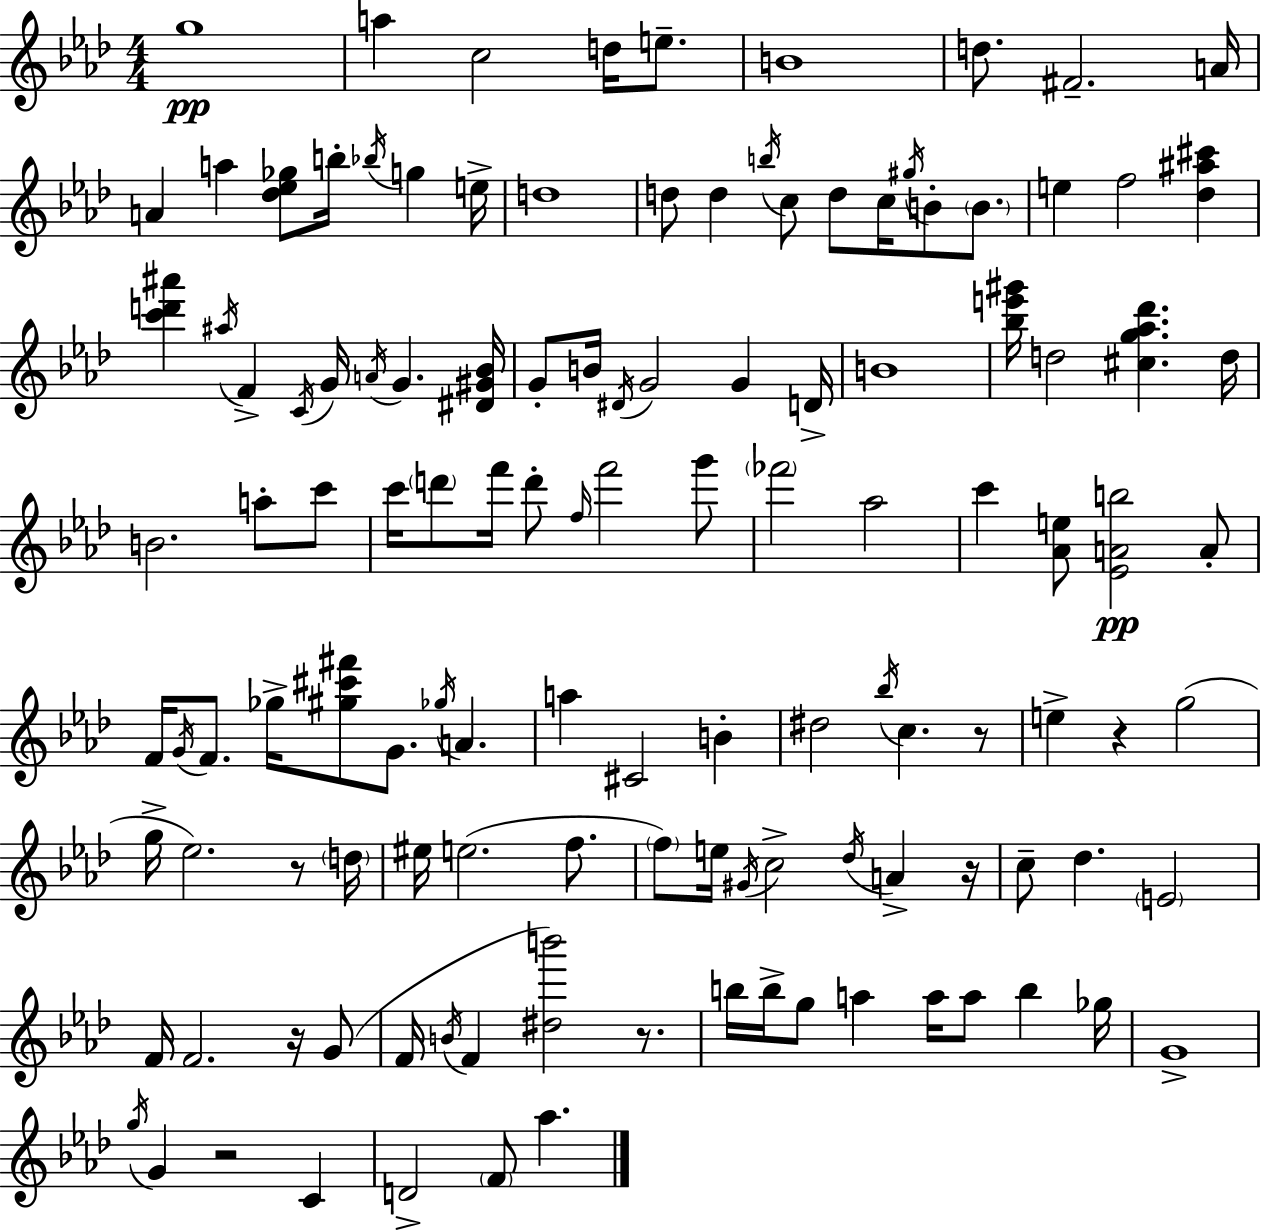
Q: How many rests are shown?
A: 7